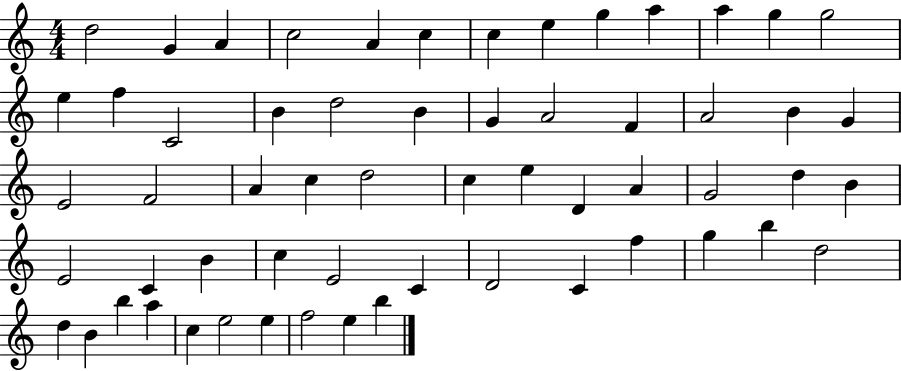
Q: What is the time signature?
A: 4/4